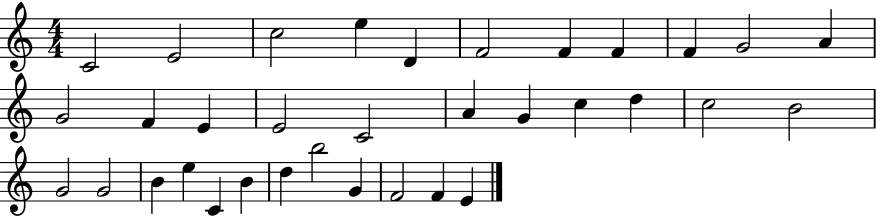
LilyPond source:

{
  \clef treble
  \numericTimeSignature
  \time 4/4
  \key c \major
  c'2 e'2 | c''2 e''4 d'4 | f'2 f'4 f'4 | f'4 g'2 a'4 | \break g'2 f'4 e'4 | e'2 c'2 | a'4 g'4 c''4 d''4 | c''2 b'2 | \break g'2 g'2 | b'4 e''4 c'4 b'4 | d''4 b''2 g'4 | f'2 f'4 e'4 | \break \bar "|."
}